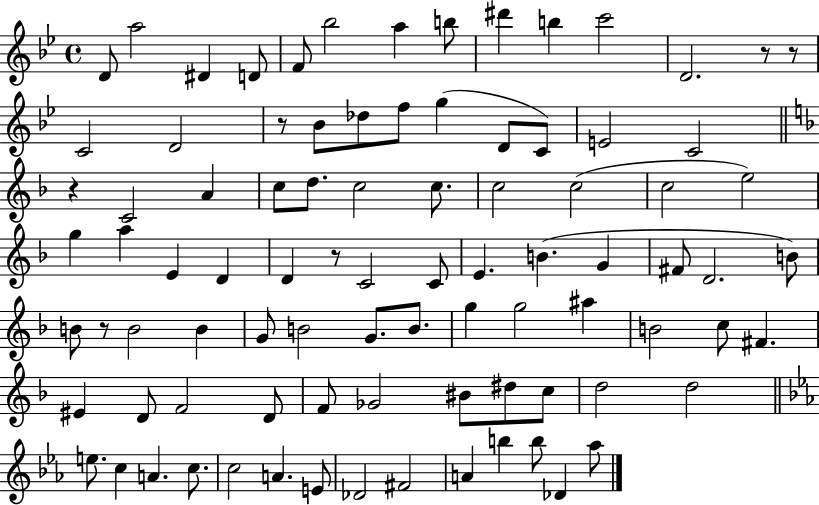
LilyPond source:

{
  \clef treble
  \time 4/4
  \defaultTimeSignature
  \key bes \major
  d'8 a''2 dis'4 d'8 | f'8 bes''2 a''4 b''8 | dis'''4 b''4 c'''2 | d'2. r8 r8 | \break c'2 d'2 | r8 bes'8 des''8 f''8 g''4( d'8 c'8) | e'2 c'2 | \bar "||" \break \key f \major r4 c'2 a'4 | c''8 d''8. c''2 c''8. | c''2 c''2( | c''2 e''2) | \break g''4 a''4 e'4 d'4 | d'4 r8 c'2 c'8 | e'4. b'4.( g'4 | fis'8 d'2. b'8) | \break b'8 r8 b'2 b'4 | g'8 b'2 g'8. b'8. | g''4 g''2 ais''4 | b'2 c''8 fis'4. | \break eis'4 d'8 f'2 d'8 | f'8 ges'2 bis'8 dis''8 c''8 | d''2 d''2 | \bar "||" \break \key ees \major e''8. c''4 a'4. c''8. | c''2 a'4. e'8 | des'2 fis'2 | a'4 b''4 b''8 des'4 aes''8 | \break \bar "|."
}